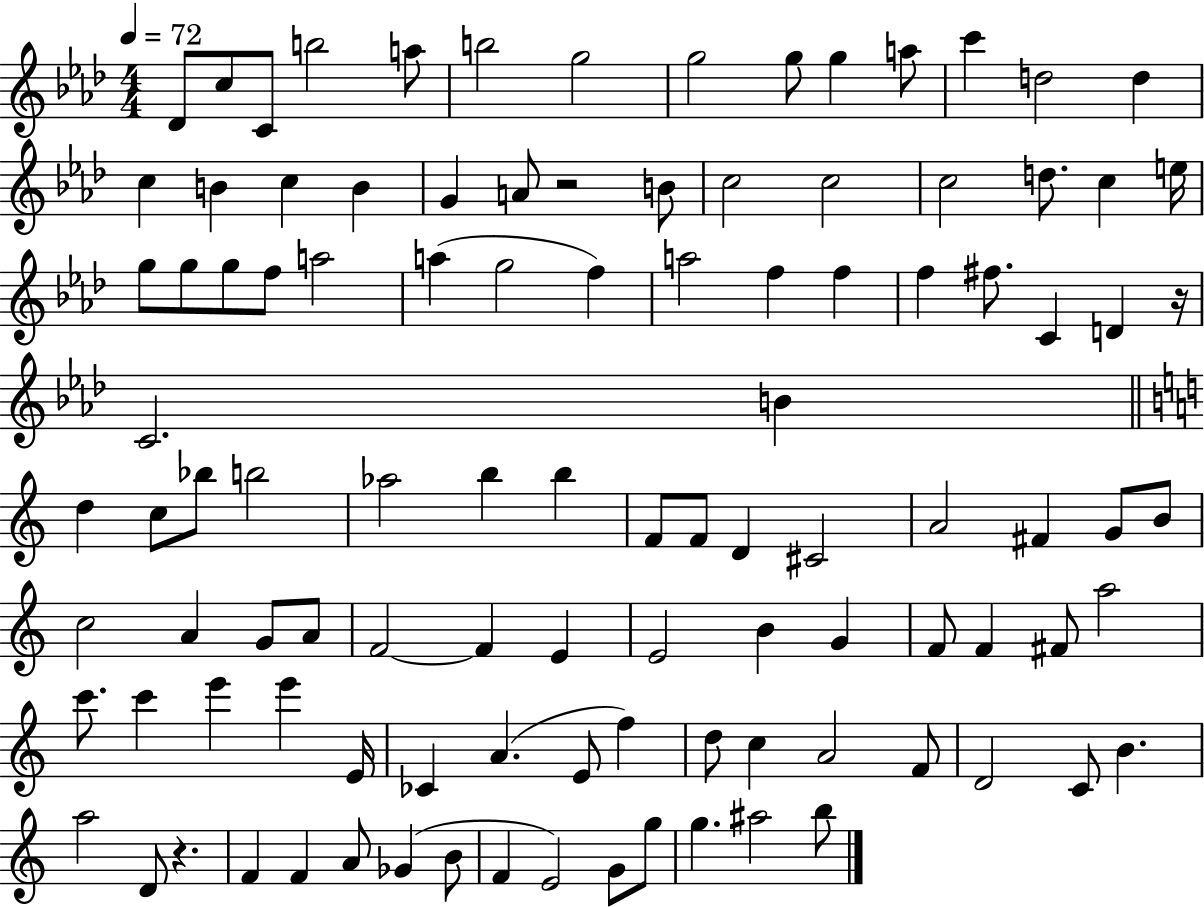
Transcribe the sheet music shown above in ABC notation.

X:1
T:
M:4/4
L:1/8
Q:1/4=72
K:Ab
D c C =b4 =a | =b4 g4 | g4 g g2 =a | c'2 =d4 =d2 |
c2 =B2 c2 =B2 | G2 =A z4 =B | c4 c4 | c4 =d3/2 c2 =e/2 |
g g g f =a4 | (=a2 g4 f2) | =a4 f2 f2 | f2 ^f3/2 C2 =D2 z/2 |
C6 =B2 ||
K:C
d2 c _b =b4 | _a4 b2 b2 | F F D2 ^C4 | A4 ^F2 G B |
c4 A2 G A | F4- F2 E2 | E4 B2 G2 | F F2 ^F a4 |
c'3/2 c'2 e'2 e'2 E/2 | _C2 (A3 E f2) | d c2 A4 F | D4 C B3 |
a4 D z3 | F2 F2 A (_G2 B | F2 E4) G g | g3 ^a4 b |]